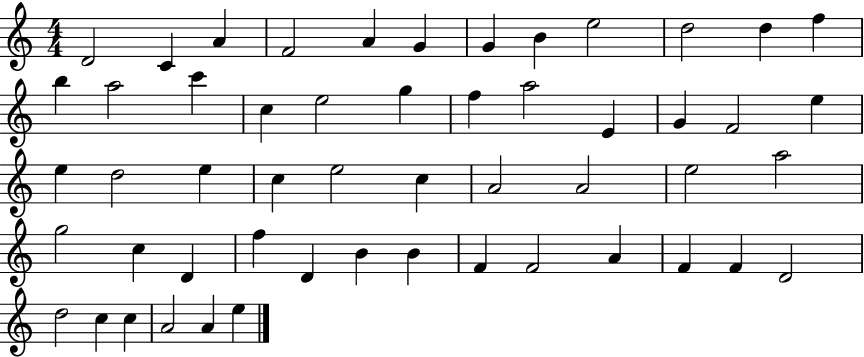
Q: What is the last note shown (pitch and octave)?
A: E5